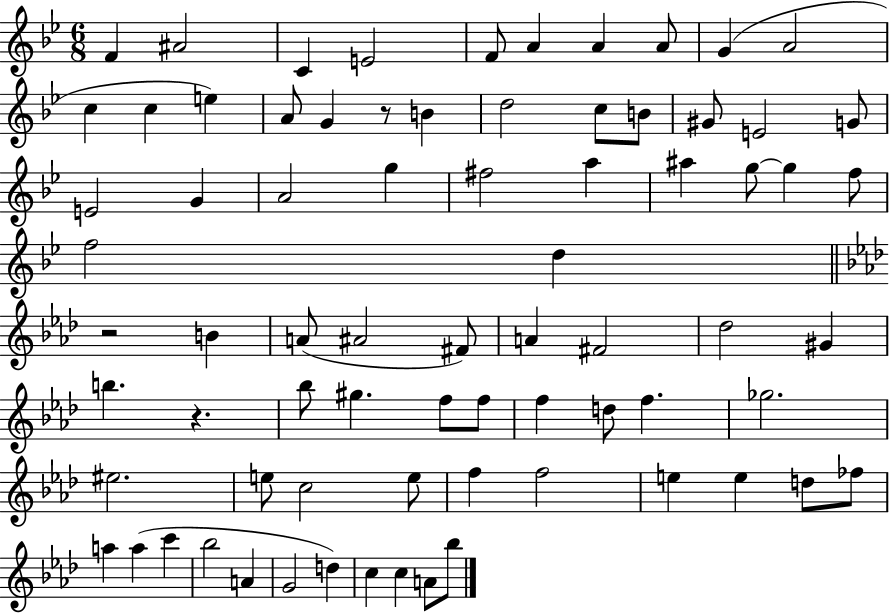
F4/q A#4/h C4/q E4/h F4/e A4/q A4/q A4/e G4/q A4/h C5/q C5/q E5/q A4/e G4/q R/e B4/q D5/h C5/e B4/e G#4/e E4/h G4/e E4/h G4/q A4/h G5/q F#5/h A5/q A#5/q G5/e G5/q F5/e F5/h D5/q R/h B4/q A4/e A#4/h F#4/e A4/q F#4/h Db5/h G#4/q B5/q. R/q. Bb5/e G#5/q. F5/e F5/e F5/q D5/e F5/q. Gb5/h. E#5/h. E5/e C5/h E5/e F5/q F5/h E5/q E5/q D5/e Fb5/e A5/q A5/q C6/q Bb5/h A4/q G4/h D5/q C5/q C5/q A4/e Bb5/e